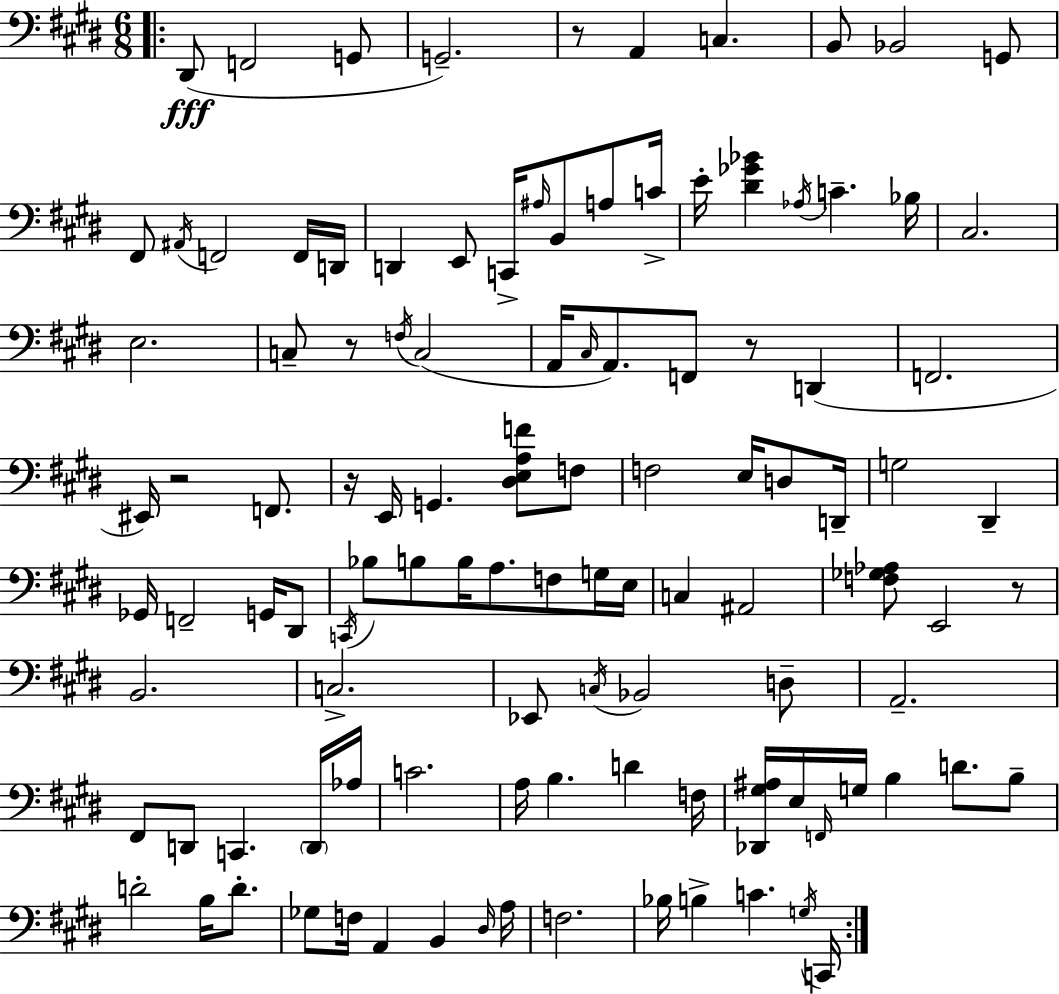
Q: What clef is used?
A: bass